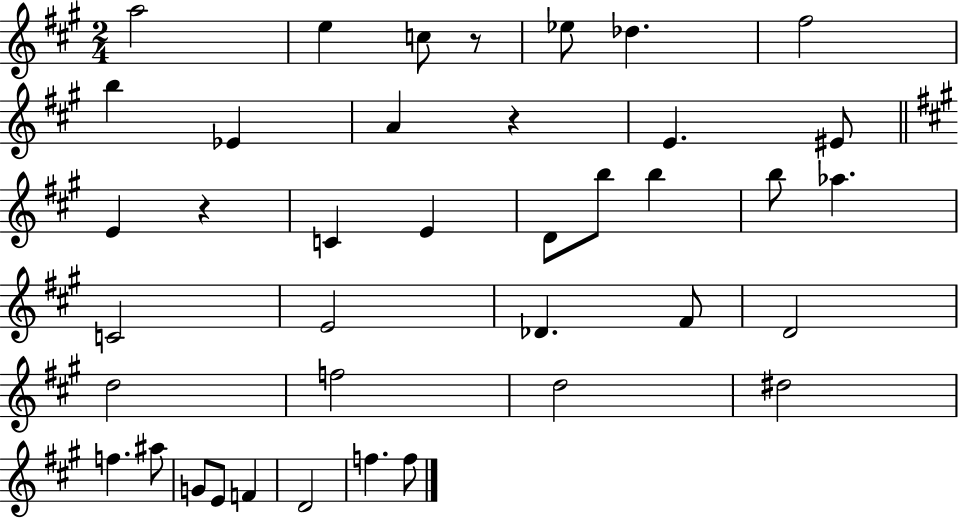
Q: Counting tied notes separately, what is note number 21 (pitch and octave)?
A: E4